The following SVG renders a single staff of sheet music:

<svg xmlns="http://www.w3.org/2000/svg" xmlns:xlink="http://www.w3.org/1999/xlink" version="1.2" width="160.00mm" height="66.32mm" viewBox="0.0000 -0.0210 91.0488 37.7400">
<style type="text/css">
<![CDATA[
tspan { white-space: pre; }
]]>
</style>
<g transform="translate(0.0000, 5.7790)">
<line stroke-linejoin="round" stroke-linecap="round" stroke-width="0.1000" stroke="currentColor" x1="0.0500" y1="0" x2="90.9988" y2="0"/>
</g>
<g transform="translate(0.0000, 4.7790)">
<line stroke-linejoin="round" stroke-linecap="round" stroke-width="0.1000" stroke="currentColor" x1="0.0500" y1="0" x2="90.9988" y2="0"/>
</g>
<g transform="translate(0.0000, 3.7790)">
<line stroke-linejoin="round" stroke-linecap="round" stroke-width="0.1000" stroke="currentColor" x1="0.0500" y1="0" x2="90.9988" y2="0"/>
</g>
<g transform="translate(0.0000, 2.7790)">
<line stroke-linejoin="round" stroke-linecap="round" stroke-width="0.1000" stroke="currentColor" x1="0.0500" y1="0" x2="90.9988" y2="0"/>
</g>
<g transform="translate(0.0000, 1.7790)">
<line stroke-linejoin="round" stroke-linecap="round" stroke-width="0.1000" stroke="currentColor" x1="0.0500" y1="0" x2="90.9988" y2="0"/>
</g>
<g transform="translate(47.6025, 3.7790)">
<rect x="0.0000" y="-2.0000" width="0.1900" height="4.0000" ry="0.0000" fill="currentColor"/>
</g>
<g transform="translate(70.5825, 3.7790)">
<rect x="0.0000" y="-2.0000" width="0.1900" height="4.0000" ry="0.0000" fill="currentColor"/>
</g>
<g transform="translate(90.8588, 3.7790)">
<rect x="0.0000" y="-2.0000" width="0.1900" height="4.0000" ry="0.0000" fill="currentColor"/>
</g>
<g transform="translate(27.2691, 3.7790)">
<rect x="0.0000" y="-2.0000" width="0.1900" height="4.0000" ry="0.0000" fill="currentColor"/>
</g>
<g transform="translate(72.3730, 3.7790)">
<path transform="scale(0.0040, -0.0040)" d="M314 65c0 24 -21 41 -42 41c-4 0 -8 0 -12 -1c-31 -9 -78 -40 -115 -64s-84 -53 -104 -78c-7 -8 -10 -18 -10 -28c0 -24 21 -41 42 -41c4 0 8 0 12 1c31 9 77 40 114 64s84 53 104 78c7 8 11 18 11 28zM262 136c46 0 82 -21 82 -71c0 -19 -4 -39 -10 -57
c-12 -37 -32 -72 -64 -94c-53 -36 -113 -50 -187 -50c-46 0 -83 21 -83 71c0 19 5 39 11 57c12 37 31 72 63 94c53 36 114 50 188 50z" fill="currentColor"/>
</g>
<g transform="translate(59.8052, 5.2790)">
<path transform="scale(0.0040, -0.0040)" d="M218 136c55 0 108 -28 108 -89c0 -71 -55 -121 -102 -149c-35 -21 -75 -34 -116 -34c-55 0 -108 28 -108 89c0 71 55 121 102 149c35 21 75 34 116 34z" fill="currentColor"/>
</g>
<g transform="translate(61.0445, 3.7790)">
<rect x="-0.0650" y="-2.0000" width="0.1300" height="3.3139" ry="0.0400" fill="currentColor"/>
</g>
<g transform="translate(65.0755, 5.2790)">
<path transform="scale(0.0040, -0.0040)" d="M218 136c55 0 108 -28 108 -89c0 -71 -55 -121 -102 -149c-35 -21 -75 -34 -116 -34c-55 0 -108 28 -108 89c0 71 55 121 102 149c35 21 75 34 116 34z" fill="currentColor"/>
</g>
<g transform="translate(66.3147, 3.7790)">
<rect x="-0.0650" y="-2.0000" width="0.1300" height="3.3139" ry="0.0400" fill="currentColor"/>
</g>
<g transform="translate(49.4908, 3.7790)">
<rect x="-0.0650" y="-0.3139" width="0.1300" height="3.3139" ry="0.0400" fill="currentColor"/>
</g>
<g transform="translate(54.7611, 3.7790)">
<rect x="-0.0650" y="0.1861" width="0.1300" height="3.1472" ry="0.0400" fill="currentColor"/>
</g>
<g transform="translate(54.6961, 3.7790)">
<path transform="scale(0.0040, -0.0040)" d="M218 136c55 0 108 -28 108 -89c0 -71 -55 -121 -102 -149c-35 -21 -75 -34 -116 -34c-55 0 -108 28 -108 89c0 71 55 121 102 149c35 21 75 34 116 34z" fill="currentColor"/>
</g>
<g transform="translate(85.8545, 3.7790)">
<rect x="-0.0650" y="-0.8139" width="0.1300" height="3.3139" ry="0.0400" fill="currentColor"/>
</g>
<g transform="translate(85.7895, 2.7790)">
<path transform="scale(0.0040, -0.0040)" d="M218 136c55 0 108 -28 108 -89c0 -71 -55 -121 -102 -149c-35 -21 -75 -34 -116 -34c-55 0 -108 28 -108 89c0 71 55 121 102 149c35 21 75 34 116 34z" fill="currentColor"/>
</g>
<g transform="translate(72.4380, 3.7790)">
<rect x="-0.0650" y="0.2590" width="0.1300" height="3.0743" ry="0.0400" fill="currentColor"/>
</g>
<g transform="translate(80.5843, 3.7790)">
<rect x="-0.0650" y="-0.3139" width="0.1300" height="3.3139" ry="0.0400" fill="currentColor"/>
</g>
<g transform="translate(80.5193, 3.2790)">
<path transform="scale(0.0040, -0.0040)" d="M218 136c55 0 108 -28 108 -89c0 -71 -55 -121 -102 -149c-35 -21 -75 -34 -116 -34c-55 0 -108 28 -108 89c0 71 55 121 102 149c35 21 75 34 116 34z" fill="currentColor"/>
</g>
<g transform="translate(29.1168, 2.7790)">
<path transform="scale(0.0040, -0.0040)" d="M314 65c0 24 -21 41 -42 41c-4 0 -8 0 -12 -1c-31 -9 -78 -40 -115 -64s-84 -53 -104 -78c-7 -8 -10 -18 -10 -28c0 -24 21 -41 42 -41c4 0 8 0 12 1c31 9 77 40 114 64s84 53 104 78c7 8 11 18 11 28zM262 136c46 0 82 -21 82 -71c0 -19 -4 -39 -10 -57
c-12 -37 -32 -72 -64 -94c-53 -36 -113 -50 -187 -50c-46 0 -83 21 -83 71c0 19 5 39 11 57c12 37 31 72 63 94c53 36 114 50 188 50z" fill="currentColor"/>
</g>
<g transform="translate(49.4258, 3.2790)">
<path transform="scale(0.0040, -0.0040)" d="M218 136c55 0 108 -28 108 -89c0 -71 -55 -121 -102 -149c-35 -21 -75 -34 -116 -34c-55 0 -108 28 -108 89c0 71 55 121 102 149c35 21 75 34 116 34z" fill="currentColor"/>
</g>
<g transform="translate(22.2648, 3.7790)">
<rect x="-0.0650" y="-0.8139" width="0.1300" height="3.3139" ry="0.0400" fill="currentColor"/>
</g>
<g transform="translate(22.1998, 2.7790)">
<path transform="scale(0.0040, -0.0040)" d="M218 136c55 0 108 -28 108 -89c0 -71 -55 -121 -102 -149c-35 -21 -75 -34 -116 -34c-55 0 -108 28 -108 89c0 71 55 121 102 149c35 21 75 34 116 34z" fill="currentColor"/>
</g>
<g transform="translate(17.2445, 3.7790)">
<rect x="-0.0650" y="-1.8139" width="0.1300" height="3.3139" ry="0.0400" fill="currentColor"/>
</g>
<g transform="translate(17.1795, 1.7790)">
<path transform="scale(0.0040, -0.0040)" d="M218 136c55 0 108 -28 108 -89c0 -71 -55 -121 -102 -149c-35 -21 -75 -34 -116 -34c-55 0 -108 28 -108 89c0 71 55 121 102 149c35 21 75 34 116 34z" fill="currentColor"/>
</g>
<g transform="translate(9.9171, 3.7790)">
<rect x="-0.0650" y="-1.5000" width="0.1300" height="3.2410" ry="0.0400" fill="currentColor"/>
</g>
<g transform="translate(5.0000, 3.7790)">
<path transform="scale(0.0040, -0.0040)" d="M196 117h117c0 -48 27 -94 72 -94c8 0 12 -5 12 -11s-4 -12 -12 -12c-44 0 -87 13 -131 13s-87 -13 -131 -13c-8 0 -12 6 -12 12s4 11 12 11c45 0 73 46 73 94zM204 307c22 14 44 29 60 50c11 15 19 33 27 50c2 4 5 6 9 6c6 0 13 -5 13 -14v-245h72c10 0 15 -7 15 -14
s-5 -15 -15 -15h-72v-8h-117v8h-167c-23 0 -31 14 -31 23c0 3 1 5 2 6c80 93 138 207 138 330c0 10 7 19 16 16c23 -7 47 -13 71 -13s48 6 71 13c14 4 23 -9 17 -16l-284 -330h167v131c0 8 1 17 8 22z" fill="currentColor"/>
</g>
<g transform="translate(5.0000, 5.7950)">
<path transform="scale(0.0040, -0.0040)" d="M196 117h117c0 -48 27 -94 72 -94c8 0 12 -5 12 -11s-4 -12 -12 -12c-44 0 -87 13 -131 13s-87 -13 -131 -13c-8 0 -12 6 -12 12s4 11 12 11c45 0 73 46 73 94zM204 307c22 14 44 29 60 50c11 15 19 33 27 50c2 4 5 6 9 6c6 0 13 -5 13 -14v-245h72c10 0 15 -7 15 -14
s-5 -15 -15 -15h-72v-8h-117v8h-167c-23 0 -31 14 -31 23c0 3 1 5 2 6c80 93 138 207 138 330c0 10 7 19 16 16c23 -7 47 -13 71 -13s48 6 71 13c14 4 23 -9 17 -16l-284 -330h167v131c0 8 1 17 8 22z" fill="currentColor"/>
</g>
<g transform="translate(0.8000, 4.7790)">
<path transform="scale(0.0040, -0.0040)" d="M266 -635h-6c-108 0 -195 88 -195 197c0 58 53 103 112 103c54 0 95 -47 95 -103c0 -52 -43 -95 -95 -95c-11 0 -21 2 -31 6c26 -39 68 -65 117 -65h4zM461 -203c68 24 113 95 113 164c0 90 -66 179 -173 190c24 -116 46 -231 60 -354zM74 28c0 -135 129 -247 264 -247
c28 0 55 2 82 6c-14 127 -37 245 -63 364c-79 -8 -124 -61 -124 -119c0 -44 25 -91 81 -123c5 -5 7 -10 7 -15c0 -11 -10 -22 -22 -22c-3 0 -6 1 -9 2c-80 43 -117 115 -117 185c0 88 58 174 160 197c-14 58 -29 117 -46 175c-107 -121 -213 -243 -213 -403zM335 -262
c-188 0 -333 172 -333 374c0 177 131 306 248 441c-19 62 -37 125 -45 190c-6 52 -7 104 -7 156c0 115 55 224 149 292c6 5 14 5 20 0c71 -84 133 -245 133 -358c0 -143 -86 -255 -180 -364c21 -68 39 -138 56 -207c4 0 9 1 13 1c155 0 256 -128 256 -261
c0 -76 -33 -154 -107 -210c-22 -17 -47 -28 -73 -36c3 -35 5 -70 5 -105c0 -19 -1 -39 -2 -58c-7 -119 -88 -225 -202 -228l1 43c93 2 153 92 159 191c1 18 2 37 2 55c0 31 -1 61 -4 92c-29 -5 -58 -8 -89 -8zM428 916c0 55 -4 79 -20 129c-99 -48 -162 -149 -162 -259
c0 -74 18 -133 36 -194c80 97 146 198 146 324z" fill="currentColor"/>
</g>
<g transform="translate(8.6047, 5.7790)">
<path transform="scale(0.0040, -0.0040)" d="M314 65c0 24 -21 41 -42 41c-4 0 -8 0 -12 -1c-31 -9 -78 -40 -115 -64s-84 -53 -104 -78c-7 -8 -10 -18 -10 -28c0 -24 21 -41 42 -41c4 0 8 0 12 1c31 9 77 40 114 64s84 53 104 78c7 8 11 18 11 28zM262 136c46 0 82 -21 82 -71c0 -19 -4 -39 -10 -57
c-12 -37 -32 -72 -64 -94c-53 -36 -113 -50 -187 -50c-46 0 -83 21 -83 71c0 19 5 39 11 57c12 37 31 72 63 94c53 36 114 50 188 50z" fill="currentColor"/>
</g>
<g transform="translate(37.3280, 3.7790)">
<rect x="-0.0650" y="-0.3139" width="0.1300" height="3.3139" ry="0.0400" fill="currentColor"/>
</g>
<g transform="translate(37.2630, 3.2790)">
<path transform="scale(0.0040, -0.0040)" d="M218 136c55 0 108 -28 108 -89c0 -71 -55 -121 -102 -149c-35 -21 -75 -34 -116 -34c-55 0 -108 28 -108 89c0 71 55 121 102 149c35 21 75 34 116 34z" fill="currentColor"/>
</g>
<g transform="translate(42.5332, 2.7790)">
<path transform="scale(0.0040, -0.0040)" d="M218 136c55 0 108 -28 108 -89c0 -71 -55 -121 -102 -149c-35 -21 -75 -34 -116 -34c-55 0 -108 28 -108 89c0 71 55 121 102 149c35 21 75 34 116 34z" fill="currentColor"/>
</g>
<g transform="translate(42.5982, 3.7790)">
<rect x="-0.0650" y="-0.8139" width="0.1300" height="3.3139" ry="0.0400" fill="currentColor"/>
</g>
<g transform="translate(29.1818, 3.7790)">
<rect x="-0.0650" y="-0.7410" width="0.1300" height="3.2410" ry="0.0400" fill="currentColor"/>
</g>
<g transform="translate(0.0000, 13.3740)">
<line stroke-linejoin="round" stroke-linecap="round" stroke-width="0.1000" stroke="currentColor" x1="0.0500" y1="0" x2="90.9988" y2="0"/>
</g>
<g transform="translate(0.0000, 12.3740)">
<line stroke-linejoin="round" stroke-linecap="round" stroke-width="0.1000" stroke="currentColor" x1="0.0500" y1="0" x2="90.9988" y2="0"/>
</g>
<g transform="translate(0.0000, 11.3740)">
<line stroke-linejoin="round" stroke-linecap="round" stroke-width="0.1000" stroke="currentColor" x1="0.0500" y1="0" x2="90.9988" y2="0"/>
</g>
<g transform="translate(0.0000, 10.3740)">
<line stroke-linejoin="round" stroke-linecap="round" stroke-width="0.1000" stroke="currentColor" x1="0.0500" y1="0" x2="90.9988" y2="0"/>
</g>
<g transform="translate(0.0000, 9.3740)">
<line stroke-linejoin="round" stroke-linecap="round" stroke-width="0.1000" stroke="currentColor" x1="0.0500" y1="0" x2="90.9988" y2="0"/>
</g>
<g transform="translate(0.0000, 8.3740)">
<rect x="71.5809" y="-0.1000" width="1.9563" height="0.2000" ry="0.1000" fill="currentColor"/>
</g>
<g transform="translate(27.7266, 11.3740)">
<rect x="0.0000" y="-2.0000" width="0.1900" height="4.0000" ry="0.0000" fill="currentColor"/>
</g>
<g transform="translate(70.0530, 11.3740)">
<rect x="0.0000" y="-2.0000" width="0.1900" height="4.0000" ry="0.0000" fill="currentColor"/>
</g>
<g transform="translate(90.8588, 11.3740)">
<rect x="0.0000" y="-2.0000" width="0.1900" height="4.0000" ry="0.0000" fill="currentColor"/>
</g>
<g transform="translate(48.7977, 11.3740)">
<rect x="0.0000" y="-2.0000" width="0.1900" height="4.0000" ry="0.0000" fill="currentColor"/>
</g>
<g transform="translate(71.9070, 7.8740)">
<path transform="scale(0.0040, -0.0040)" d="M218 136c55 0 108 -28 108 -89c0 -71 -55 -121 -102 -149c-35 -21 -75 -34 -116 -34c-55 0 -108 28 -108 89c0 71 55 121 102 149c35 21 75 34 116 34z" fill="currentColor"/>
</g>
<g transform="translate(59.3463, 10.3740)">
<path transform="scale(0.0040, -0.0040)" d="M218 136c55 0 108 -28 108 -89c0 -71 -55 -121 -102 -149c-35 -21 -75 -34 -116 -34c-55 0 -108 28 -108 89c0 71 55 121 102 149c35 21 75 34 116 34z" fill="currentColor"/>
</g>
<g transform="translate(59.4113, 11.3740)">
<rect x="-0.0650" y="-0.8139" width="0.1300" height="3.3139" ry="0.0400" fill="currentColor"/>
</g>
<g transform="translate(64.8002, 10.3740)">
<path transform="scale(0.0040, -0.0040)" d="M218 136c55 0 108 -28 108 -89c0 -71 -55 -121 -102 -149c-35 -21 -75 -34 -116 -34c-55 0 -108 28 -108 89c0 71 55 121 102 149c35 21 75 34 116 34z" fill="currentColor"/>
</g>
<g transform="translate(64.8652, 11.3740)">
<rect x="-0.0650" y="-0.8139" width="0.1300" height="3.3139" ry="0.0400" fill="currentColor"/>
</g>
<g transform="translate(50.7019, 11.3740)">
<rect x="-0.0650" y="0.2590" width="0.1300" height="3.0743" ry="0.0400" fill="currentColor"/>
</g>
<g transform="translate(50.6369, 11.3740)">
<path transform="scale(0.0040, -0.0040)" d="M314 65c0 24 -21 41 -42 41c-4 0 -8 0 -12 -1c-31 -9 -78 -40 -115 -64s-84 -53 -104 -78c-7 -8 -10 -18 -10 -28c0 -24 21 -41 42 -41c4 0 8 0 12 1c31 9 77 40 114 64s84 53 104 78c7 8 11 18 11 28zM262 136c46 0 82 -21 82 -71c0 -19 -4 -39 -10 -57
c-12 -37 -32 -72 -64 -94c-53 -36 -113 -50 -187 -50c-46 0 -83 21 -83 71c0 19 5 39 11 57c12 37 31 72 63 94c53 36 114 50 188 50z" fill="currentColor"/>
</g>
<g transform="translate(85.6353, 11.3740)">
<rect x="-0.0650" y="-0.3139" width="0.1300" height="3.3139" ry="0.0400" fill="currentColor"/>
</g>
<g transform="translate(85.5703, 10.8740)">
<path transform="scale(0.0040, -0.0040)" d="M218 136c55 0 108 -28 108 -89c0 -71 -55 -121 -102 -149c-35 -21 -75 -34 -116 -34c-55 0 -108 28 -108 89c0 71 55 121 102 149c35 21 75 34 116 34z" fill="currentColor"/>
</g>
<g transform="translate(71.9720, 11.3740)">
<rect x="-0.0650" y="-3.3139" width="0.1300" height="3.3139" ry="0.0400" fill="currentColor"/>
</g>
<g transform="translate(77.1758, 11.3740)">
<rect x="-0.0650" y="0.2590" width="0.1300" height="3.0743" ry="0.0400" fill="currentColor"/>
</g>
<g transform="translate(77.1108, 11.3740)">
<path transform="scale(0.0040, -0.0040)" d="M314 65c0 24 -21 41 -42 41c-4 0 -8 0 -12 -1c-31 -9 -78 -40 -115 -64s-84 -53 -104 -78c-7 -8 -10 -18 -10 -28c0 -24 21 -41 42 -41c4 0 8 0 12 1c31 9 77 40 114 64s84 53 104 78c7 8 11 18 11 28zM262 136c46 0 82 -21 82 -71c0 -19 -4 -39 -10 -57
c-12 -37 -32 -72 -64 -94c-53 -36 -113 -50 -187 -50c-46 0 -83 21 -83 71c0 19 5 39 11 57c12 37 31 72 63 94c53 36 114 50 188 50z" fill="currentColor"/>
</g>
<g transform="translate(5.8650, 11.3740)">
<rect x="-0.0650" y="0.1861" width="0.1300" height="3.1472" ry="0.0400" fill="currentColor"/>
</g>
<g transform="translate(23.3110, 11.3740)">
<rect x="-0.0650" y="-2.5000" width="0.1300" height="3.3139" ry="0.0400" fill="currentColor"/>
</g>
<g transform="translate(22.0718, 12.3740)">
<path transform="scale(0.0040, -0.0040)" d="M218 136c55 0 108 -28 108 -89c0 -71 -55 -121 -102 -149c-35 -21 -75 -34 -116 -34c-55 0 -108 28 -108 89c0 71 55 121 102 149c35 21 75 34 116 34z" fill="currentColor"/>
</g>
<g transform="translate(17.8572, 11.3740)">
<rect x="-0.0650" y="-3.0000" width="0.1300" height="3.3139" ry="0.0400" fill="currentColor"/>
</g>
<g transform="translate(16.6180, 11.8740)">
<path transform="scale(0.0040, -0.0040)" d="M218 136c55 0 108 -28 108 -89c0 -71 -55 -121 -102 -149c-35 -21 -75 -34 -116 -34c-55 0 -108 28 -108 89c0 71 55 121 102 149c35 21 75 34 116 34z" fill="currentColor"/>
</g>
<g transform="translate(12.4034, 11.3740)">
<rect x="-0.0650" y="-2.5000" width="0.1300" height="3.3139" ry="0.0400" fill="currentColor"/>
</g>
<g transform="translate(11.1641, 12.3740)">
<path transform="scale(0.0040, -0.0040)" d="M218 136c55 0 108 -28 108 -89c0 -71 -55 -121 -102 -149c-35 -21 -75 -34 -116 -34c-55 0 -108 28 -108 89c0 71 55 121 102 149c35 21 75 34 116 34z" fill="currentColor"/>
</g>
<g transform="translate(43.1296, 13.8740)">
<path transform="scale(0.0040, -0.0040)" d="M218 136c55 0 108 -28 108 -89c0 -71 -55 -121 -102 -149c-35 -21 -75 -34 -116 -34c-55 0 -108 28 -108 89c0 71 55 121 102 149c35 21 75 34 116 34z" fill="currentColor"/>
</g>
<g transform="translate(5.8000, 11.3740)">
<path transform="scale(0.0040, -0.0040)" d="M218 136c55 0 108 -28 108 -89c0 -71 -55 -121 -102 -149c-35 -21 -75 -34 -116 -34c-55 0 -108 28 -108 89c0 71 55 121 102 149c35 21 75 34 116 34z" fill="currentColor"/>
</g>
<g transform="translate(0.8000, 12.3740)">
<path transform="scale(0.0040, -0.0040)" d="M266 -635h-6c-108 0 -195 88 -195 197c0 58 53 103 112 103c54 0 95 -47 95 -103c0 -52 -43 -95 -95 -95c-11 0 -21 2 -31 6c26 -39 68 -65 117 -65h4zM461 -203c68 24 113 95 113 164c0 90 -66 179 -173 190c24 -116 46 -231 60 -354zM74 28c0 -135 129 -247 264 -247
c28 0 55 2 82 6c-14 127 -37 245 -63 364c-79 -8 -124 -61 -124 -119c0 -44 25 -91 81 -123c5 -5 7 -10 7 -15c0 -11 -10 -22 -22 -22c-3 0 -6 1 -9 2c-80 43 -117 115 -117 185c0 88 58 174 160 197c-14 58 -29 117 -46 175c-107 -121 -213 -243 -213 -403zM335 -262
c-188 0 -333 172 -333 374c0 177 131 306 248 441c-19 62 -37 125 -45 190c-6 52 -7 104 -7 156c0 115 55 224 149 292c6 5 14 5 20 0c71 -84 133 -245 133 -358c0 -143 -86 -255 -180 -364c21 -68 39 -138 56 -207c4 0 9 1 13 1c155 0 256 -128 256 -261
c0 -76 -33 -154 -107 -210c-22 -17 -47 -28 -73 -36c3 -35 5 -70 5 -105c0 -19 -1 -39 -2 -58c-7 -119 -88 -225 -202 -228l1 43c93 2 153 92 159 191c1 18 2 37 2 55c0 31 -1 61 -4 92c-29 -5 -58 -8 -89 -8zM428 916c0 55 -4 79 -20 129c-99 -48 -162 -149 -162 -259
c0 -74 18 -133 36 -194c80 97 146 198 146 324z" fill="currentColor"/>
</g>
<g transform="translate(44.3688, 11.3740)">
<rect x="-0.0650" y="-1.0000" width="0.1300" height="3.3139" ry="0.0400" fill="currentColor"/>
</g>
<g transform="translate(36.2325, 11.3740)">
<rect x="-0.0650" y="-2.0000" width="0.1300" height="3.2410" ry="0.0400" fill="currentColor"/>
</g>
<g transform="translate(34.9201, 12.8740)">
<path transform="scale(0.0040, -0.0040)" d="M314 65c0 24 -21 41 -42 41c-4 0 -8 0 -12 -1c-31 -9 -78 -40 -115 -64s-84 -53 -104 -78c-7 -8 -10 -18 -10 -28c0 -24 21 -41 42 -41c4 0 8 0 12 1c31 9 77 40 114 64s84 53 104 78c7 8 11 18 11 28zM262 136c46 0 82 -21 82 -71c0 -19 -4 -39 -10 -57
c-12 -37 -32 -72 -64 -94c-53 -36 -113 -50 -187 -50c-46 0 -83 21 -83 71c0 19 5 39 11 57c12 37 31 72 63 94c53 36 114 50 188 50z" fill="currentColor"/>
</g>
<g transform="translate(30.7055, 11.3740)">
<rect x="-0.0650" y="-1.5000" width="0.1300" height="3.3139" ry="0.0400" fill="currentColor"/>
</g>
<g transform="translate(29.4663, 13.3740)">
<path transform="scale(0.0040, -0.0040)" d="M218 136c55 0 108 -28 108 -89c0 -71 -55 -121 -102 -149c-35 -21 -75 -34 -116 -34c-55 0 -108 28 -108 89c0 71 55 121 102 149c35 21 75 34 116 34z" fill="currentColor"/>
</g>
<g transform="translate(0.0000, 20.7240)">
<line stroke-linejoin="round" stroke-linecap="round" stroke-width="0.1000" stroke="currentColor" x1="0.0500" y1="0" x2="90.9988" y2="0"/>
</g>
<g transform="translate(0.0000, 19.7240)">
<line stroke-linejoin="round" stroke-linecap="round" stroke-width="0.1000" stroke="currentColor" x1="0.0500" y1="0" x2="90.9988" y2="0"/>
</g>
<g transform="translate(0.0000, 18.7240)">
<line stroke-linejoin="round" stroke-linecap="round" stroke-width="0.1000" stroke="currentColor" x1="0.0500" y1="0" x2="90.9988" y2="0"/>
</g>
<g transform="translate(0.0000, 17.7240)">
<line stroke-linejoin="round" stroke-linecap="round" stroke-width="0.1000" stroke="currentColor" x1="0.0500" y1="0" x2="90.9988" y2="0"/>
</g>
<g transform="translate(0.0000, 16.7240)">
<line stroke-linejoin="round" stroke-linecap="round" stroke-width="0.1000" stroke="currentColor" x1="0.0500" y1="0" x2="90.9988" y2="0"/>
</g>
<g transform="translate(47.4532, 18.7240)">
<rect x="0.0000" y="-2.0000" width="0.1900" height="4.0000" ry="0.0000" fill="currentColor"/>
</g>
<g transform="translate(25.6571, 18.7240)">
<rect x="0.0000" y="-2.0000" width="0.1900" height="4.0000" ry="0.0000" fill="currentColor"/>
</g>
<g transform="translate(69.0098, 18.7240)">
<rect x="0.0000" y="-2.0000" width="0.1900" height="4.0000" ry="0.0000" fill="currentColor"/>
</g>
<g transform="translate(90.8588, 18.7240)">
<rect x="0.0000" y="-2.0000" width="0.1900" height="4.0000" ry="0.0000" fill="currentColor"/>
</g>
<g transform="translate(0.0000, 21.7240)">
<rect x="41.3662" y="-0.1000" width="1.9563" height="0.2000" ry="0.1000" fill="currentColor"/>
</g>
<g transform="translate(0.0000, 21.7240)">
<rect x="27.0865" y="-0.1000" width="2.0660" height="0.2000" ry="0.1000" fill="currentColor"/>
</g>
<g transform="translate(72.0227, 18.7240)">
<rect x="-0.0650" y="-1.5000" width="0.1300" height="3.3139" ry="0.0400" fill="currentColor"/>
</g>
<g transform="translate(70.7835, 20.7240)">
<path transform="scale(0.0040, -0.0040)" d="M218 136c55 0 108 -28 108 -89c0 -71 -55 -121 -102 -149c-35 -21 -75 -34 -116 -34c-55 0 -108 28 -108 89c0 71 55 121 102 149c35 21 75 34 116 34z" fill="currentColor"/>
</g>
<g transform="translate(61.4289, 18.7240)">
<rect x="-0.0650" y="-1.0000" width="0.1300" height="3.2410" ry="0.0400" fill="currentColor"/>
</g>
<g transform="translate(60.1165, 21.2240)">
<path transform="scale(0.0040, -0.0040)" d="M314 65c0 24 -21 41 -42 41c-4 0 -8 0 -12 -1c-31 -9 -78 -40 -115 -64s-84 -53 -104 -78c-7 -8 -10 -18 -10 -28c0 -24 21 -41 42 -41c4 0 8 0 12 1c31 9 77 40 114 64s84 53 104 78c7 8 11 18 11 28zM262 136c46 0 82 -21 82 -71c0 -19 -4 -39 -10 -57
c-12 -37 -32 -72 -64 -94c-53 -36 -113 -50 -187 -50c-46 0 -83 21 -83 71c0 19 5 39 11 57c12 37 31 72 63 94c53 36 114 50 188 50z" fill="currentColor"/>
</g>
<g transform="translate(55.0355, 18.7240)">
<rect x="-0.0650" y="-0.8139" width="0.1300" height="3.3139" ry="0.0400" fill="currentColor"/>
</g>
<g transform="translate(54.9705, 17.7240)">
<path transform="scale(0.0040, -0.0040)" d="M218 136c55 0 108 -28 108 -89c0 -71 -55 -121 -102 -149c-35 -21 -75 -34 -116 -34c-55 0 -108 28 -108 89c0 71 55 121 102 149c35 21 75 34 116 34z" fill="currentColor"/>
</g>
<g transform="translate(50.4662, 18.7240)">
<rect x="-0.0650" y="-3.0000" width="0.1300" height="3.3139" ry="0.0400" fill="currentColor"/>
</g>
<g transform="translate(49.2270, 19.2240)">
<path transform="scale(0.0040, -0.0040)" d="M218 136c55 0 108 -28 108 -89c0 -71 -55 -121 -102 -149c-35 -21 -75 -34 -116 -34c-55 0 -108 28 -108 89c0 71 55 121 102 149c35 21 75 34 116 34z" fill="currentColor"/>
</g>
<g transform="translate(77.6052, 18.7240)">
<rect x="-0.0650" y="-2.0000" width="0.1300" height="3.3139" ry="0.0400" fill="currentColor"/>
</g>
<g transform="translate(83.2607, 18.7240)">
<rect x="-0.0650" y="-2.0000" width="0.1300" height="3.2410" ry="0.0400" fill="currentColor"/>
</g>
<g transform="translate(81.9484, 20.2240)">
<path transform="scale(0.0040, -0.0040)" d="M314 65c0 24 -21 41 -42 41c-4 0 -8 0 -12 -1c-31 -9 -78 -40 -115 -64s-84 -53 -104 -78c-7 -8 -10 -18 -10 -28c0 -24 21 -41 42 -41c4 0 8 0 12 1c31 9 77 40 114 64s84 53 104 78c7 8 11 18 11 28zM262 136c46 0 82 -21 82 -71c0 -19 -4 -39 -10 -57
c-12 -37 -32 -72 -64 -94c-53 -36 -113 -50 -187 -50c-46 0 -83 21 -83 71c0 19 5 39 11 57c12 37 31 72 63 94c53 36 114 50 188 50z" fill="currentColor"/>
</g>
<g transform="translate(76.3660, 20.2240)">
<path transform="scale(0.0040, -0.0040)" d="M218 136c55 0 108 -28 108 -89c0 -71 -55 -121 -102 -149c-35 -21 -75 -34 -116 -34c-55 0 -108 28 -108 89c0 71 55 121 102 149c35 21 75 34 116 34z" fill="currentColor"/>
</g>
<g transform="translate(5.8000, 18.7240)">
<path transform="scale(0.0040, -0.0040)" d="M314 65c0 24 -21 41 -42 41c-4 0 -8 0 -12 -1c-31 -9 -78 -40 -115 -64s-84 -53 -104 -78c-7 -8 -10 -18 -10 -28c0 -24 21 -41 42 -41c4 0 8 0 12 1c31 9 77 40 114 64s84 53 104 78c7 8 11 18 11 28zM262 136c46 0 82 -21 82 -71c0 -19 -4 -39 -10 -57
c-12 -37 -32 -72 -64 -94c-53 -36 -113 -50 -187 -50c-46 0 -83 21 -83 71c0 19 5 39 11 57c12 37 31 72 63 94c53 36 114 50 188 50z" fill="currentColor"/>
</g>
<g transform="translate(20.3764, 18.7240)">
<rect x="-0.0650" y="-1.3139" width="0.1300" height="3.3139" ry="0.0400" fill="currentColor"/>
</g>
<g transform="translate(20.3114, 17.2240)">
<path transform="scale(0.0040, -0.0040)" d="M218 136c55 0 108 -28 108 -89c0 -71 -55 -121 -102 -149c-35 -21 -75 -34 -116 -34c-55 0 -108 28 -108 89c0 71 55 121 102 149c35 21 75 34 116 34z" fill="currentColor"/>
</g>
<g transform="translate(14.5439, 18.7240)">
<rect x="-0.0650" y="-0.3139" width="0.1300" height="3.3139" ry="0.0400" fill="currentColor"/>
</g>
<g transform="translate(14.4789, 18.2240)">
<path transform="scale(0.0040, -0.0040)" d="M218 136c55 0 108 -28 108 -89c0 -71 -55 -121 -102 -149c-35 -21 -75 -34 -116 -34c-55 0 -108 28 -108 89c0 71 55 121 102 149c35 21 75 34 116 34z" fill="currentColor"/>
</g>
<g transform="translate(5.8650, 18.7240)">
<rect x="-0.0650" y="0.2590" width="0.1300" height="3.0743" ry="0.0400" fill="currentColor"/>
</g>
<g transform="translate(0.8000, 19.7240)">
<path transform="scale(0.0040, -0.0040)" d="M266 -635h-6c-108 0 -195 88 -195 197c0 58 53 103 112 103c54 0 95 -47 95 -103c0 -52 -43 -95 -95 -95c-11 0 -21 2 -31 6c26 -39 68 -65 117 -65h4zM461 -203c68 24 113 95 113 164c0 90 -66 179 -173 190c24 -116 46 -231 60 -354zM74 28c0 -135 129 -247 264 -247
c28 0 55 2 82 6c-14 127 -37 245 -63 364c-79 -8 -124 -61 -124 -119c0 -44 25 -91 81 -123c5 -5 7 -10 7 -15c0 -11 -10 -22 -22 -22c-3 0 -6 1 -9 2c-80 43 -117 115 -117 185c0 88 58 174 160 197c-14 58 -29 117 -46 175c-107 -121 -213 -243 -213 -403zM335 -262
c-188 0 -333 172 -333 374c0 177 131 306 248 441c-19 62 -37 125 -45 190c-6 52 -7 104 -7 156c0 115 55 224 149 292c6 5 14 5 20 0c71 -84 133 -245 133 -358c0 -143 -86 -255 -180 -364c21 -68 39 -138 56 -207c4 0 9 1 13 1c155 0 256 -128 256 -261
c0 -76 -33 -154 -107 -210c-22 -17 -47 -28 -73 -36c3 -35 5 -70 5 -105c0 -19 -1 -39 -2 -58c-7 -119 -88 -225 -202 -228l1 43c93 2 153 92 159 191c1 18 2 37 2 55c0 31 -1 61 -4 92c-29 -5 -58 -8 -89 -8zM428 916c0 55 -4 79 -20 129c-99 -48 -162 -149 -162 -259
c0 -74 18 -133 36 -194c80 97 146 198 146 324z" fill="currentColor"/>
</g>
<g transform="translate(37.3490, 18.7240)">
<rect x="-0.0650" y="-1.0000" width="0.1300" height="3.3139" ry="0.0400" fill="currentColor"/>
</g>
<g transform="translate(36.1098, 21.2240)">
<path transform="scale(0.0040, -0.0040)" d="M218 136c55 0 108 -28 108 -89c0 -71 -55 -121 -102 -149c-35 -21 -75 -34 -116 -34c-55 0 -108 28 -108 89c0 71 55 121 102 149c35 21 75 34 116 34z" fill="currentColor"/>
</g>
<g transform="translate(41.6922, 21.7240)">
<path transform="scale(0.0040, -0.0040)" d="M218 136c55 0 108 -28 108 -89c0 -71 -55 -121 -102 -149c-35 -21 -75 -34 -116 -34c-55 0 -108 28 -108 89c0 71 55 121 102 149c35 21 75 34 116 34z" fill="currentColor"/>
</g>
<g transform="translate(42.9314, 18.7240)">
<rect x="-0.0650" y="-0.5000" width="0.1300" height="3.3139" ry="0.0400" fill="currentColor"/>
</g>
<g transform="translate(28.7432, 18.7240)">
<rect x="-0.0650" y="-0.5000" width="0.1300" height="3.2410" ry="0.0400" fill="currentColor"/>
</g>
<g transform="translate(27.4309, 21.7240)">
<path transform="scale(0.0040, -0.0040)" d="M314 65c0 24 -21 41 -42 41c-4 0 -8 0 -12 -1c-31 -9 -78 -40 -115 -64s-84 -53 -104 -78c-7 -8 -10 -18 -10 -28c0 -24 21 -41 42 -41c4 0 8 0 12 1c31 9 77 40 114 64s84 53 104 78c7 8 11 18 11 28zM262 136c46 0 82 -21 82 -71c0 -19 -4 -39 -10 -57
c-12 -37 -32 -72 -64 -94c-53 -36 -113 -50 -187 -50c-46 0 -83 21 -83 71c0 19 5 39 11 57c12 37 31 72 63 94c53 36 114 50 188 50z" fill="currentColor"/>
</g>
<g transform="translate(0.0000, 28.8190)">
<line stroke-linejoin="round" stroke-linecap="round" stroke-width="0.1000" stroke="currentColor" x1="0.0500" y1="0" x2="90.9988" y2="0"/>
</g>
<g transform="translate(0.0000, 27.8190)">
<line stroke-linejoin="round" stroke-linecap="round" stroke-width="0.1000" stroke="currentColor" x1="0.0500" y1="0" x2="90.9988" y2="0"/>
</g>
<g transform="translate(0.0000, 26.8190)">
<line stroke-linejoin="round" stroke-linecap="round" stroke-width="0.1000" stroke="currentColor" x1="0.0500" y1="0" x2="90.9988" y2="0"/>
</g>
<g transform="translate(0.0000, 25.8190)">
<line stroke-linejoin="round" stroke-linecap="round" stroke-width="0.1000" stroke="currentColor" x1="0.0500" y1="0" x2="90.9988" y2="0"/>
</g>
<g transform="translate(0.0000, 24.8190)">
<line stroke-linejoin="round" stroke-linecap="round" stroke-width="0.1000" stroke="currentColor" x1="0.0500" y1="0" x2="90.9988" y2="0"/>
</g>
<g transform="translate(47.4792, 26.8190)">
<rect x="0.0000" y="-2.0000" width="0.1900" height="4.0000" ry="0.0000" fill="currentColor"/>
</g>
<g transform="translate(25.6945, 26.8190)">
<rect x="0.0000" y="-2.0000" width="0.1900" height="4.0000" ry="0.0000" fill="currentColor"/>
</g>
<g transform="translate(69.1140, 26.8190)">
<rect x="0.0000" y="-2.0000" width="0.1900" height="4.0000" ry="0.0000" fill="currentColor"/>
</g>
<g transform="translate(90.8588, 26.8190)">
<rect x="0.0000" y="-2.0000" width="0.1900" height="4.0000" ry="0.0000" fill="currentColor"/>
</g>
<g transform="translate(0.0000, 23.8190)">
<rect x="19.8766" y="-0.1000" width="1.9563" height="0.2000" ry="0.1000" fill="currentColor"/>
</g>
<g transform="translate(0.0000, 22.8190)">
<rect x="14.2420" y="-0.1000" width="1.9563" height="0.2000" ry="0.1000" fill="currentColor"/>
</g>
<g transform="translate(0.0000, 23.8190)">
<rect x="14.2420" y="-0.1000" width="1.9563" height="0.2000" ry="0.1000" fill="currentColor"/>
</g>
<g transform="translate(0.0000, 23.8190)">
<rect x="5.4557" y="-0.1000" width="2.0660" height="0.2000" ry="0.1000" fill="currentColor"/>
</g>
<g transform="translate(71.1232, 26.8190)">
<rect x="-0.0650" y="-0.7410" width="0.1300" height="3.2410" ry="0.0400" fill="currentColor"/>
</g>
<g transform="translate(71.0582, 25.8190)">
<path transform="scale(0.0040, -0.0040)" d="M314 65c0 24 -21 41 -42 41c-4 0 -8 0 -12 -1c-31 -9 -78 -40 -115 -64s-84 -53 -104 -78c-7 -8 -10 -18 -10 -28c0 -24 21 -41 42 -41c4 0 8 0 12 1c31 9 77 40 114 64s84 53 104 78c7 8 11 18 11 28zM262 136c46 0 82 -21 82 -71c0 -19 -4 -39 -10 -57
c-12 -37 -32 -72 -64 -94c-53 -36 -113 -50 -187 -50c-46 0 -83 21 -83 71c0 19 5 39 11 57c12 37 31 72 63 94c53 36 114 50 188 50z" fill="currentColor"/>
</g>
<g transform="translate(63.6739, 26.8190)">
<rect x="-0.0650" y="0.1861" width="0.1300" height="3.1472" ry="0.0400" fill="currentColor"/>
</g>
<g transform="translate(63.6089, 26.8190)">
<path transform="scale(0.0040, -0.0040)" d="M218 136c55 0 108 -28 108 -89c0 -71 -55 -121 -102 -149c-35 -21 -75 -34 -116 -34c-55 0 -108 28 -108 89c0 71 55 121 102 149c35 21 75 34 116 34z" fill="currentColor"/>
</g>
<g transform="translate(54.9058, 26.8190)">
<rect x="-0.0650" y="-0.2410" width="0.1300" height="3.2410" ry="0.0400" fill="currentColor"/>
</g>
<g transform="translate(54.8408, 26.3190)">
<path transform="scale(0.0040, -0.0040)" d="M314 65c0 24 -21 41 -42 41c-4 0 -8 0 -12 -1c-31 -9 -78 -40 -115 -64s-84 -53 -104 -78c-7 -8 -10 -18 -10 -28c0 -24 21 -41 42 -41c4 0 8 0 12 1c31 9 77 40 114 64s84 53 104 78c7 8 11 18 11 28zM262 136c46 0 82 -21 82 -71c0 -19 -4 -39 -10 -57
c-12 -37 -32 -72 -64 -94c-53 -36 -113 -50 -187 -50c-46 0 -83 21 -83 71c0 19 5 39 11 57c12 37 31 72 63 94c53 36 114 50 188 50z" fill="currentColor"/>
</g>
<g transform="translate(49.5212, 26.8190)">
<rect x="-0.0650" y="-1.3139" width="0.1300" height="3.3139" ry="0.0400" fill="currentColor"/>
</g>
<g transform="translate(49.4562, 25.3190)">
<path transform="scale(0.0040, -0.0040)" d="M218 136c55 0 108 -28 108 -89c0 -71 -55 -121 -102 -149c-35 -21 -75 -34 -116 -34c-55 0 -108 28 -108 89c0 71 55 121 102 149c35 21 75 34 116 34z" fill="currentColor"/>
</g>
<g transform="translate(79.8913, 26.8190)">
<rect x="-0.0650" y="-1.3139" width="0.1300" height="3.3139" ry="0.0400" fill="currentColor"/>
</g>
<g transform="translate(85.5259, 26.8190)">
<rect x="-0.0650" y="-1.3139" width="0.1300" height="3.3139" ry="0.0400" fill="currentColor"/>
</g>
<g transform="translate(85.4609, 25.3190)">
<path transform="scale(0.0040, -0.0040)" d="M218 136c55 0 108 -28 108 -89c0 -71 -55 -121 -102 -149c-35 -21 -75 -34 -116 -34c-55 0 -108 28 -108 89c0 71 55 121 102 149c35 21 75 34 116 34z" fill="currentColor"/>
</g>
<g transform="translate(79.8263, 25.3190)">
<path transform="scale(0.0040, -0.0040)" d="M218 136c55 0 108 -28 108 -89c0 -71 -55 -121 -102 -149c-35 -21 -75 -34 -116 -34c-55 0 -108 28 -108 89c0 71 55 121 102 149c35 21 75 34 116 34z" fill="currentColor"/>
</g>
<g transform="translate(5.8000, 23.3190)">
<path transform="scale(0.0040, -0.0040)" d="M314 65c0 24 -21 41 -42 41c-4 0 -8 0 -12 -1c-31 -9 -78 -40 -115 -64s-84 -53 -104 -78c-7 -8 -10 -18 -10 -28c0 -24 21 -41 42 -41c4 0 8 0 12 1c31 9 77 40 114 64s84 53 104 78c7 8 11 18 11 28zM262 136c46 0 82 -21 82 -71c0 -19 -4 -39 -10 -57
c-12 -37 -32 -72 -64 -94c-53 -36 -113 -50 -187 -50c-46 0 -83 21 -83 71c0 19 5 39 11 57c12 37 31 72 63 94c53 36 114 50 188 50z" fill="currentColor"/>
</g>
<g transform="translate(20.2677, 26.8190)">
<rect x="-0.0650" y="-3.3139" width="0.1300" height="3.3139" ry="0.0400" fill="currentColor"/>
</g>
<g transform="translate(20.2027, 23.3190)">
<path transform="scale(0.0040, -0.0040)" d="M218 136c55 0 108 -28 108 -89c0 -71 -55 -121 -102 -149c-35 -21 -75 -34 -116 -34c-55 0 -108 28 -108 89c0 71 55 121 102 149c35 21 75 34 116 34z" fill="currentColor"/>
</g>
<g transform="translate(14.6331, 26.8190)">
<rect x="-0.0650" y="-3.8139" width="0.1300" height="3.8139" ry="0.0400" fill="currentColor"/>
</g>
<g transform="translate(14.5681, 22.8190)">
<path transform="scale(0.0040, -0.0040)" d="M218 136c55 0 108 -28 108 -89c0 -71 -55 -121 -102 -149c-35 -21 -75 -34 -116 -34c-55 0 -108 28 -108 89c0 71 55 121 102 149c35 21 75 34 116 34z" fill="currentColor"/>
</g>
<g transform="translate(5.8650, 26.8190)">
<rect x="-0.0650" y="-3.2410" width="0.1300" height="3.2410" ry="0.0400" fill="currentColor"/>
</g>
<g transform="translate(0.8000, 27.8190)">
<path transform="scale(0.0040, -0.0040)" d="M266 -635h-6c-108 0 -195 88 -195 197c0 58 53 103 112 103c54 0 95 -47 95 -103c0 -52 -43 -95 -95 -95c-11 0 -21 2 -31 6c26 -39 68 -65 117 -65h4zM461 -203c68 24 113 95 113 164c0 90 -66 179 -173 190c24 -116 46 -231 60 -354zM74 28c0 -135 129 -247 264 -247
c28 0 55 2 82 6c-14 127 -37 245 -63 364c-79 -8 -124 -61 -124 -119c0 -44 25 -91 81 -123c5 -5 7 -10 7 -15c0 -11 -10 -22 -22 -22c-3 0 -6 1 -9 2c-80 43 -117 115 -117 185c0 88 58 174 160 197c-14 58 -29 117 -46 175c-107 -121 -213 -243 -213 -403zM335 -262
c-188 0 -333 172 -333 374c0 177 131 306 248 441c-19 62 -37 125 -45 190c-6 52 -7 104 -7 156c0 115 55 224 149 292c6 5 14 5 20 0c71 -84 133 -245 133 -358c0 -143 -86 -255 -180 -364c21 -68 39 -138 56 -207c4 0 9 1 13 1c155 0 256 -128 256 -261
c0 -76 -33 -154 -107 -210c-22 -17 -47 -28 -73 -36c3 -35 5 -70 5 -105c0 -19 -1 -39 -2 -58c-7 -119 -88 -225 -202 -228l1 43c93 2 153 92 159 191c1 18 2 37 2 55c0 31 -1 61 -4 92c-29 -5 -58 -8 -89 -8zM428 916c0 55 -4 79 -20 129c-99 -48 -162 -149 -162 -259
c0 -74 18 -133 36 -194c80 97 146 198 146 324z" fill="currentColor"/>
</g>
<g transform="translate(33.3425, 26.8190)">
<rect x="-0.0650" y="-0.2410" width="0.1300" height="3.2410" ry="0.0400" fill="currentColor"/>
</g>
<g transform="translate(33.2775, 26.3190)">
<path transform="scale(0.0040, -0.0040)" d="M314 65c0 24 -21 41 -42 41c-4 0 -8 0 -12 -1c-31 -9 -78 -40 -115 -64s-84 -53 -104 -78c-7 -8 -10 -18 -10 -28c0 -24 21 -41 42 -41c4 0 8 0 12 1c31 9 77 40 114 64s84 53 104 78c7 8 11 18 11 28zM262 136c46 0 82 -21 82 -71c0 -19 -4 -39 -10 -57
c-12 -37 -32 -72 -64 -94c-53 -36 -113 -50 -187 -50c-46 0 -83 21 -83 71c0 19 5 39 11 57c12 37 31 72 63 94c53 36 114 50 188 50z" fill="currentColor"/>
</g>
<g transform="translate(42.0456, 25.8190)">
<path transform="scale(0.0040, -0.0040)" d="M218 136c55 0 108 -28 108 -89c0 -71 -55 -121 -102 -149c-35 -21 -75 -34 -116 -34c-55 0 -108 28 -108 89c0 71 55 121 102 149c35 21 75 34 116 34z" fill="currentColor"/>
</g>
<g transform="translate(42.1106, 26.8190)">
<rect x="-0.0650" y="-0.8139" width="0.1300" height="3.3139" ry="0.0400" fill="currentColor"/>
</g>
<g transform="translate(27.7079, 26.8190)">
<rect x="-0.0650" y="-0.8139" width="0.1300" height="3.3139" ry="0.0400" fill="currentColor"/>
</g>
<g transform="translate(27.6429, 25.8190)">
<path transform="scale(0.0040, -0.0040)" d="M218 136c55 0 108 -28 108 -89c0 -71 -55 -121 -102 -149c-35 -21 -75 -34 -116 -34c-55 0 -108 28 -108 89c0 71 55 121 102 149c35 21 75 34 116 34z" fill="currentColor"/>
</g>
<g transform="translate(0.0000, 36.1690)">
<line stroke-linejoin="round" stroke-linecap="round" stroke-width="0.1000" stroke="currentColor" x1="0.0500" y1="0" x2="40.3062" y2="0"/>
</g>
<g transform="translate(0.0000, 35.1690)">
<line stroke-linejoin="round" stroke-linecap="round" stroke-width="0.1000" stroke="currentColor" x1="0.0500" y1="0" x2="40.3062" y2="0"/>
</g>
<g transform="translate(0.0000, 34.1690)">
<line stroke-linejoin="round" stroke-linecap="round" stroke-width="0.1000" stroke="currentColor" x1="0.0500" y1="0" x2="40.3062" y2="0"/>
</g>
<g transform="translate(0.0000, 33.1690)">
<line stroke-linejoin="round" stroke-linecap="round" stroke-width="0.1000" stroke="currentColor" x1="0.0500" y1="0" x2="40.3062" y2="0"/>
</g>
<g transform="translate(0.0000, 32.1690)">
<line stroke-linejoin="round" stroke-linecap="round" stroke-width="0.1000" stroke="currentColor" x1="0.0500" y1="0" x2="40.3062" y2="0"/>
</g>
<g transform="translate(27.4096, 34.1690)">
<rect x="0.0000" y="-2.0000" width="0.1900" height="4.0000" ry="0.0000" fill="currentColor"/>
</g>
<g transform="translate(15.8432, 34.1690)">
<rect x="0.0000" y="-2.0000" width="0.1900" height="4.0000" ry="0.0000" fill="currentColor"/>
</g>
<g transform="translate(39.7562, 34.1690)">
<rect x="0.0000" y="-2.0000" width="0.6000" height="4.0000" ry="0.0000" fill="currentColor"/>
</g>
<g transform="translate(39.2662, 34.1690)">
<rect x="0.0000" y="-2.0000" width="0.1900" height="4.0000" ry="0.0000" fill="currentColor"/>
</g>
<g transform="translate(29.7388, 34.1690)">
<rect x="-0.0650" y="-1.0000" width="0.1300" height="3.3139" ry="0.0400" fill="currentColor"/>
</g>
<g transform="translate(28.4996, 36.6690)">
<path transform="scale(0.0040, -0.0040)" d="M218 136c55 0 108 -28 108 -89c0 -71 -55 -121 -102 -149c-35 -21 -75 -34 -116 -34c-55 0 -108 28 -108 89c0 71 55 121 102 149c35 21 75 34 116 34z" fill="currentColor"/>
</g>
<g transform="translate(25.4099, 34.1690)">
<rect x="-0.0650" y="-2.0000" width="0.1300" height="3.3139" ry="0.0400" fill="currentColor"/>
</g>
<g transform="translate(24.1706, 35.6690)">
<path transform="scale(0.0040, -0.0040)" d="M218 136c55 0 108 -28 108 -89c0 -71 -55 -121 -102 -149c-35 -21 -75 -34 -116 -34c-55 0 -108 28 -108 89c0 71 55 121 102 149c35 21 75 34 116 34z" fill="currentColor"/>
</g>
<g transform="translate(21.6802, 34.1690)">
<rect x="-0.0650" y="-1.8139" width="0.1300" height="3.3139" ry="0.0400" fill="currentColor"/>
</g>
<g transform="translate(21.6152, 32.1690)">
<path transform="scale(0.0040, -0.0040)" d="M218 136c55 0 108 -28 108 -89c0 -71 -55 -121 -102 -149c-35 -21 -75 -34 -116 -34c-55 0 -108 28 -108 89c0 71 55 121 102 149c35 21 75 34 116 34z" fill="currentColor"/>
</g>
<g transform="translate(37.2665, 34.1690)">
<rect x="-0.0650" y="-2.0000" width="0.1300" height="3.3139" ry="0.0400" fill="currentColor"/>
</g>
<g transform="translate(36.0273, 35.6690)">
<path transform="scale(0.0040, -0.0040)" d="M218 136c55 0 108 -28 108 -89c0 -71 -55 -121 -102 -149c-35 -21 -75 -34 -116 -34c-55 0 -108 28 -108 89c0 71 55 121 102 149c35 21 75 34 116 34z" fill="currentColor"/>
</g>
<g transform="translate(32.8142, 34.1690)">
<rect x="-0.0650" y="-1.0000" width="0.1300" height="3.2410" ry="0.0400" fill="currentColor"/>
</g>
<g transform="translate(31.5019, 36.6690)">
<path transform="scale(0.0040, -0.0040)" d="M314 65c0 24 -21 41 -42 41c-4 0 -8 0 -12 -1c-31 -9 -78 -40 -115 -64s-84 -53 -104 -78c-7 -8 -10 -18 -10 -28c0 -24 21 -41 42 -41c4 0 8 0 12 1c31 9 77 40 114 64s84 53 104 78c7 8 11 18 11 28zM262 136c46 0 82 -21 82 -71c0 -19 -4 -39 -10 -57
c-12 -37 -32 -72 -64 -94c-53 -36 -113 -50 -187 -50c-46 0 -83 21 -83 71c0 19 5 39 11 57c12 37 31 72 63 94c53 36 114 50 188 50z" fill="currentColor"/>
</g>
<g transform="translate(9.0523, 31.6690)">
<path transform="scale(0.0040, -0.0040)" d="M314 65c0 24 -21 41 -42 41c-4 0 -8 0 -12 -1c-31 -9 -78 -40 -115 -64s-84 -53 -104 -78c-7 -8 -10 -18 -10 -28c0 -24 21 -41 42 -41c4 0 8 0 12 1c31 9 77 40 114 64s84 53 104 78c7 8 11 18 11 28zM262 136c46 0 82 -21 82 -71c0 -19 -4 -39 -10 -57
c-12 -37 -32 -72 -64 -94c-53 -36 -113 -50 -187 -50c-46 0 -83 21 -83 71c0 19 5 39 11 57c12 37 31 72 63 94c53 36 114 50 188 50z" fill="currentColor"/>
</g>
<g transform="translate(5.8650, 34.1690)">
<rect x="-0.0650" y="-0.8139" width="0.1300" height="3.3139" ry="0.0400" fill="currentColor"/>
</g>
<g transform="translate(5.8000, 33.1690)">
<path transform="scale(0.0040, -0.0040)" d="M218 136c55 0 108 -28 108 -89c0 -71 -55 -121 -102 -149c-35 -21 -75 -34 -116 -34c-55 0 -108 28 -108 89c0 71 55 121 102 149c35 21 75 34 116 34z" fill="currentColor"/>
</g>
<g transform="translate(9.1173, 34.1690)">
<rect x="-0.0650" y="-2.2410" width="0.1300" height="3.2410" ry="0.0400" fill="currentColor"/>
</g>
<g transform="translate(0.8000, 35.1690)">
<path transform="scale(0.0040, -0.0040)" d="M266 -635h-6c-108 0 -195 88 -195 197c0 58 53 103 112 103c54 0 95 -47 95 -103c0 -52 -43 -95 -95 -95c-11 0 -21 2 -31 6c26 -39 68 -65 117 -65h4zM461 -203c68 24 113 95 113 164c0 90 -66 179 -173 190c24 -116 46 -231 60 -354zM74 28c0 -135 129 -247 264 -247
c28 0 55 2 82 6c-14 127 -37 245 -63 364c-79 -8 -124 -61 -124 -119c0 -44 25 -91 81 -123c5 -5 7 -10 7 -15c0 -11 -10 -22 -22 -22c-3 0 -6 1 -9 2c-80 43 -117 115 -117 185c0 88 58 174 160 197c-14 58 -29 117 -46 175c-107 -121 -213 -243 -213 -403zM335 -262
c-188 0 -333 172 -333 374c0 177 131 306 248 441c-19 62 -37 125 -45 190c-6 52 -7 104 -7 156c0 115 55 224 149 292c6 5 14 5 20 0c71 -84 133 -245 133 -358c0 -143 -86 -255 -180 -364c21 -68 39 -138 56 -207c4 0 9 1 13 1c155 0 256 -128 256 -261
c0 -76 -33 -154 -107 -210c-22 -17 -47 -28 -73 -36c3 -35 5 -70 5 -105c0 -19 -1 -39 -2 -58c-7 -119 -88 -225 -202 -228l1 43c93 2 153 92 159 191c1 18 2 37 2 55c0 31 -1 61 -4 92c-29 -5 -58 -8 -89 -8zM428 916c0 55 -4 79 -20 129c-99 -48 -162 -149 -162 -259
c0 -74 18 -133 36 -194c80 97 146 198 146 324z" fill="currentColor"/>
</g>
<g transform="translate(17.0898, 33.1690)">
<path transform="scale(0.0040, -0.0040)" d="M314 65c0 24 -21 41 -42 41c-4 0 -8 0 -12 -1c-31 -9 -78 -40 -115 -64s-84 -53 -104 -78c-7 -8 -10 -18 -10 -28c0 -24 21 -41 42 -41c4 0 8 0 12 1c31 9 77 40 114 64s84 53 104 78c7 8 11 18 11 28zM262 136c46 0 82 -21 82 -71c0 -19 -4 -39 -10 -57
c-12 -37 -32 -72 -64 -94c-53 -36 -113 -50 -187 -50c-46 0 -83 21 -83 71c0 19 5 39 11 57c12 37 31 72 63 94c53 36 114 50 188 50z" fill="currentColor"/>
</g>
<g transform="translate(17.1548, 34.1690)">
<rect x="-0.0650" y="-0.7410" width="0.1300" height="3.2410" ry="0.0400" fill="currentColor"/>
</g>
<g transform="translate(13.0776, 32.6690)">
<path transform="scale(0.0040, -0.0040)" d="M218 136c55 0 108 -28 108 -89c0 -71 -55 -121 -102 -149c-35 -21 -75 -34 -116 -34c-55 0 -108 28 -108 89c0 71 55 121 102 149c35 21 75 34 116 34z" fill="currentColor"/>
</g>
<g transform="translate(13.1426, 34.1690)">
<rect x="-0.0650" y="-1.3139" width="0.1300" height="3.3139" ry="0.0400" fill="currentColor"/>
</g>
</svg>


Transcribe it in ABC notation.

X:1
T:
M:4/4
L:1/8
K:C
E4 f2 d2 | d4 c2 d2 | c2 B2 F2 F2 | B4 c2 d2 |
B2 G2 A2 G2 | E2 F4 D2 | B4 d2 d2 | b2 B4 c2 |
B4 c2 e2 | C4 D2 C2 | A2 d2 D4 | E2 F2 F4 |
b4 c'2 b2 | d2 c4 d2 | e2 c4 B2 | d4 e2 e2 |
d2 g4 e2 | d4 f2 F2 | D2 D4 F2 |]